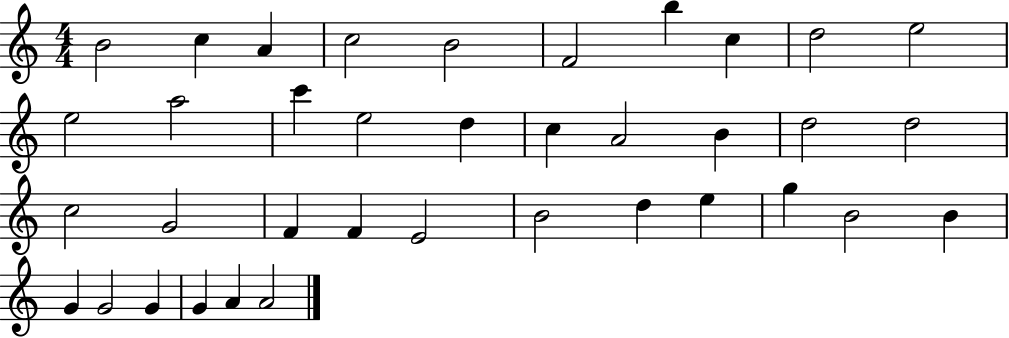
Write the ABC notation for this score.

X:1
T:
M:4/4
L:1/8
K:C
B4 c2 A2 | c4 B4 | F4 b2 c2 | d4 e4 |
e4 a4 | c'2 e4 d2 | c2 A4 B2 | d4 d4 |
c4 G4 | F2 F2 E4 | B4 d2 e2 | g2 B4 B2 |
G2 G4 G2 | G2 A2 A4 |]